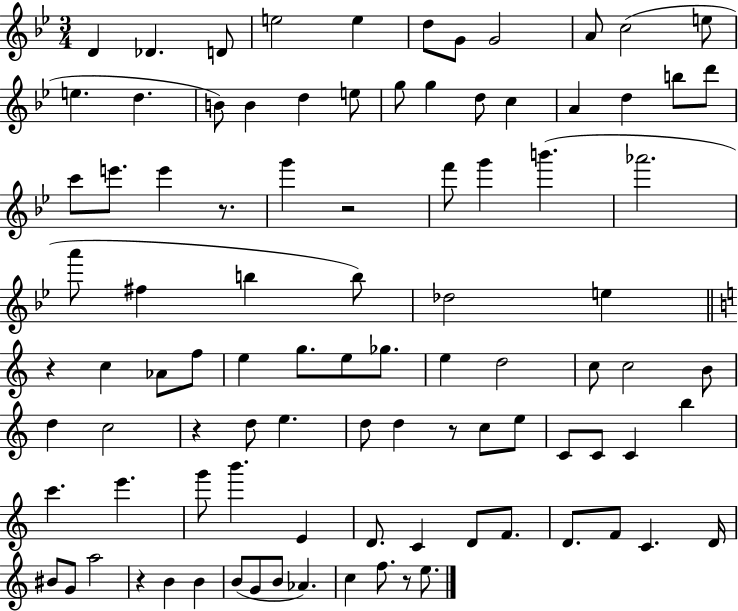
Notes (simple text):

D4/q Db4/q. D4/e E5/h E5/q D5/e G4/e G4/h A4/e C5/h E5/e E5/q. D5/q. B4/e B4/q D5/q E5/e G5/e G5/q D5/e C5/q A4/q D5/q B5/e D6/e C6/e E6/e. E6/q R/e. G6/q R/h F6/e G6/q B6/q. Ab6/h. A6/e F#5/q B5/q B5/e Db5/h E5/q R/q C5/q Ab4/e F5/e E5/q G5/e. E5/e Gb5/e. E5/q D5/h C5/e C5/h B4/e D5/q C5/h R/q D5/e E5/q. D5/e D5/q R/e C5/e E5/e C4/e C4/e C4/q B5/q C6/q. E6/q. G6/e B6/q. E4/q D4/e. C4/q D4/e F4/e. D4/e. F4/e C4/q. D4/s B#4/e G4/e A5/h R/q B4/q B4/q B4/e G4/e B4/e Ab4/q. C5/q F5/e. R/e E5/e.